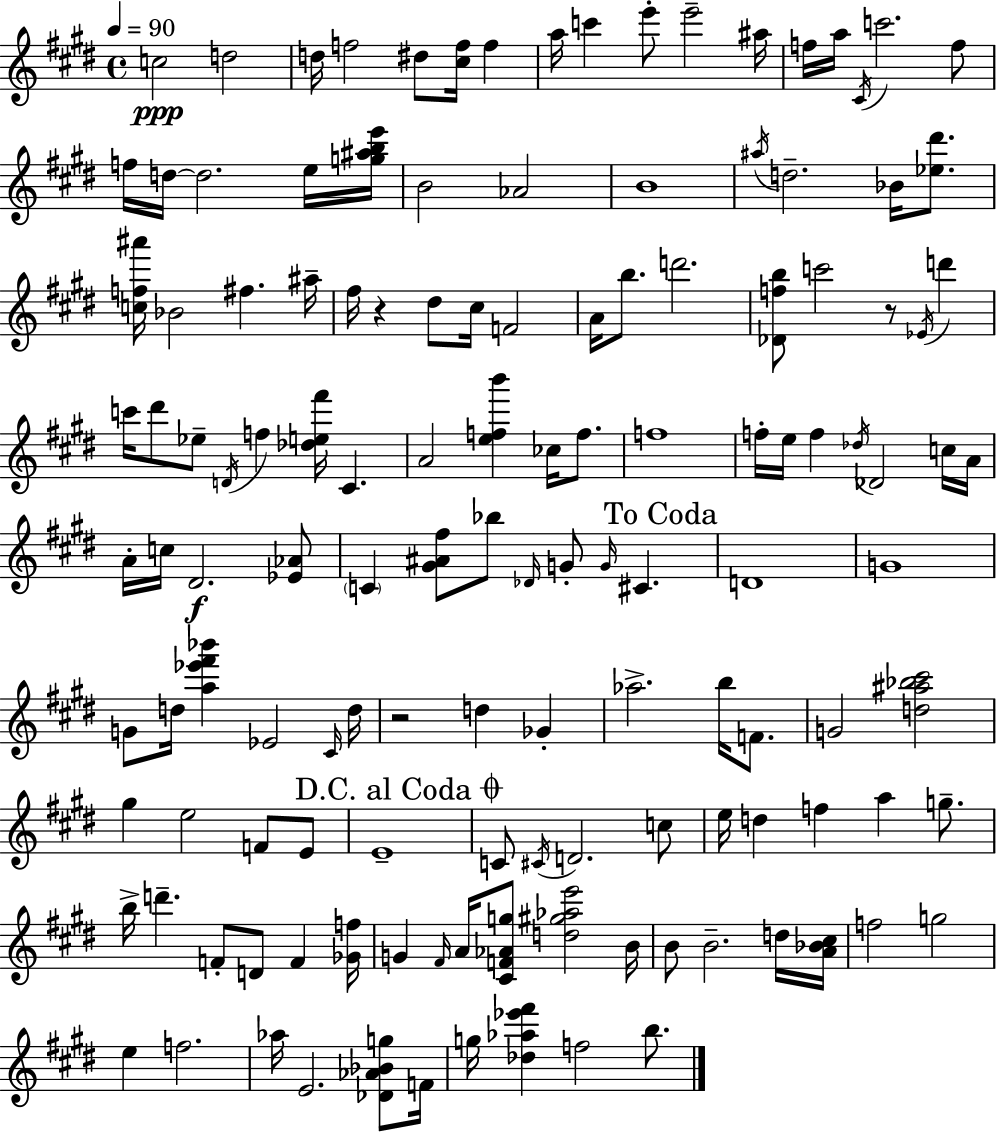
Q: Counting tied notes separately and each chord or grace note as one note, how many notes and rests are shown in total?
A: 134